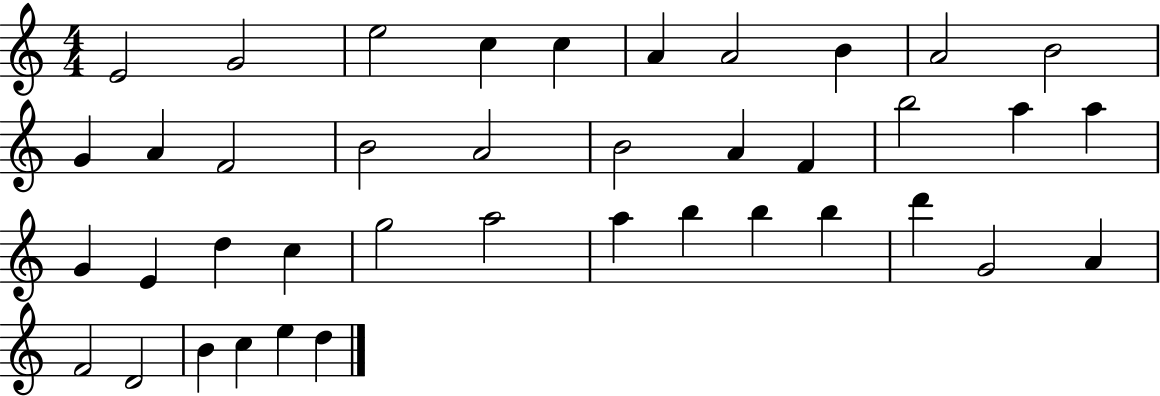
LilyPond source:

{
  \clef treble
  \numericTimeSignature
  \time 4/4
  \key c \major
  e'2 g'2 | e''2 c''4 c''4 | a'4 a'2 b'4 | a'2 b'2 | \break g'4 a'4 f'2 | b'2 a'2 | b'2 a'4 f'4 | b''2 a''4 a''4 | \break g'4 e'4 d''4 c''4 | g''2 a''2 | a''4 b''4 b''4 b''4 | d'''4 g'2 a'4 | \break f'2 d'2 | b'4 c''4 e''4 d''4 | \bar "|."
}